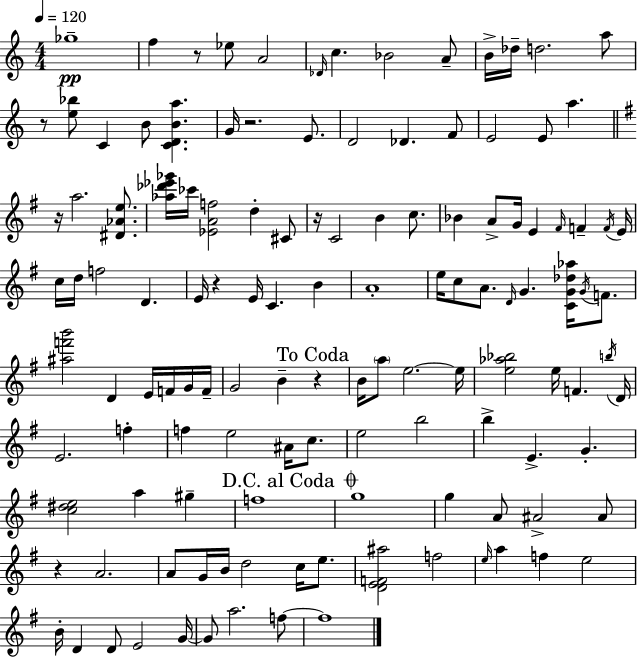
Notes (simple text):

Gb5/w F5/q R/e Eb5/e A4/h {Db4/s} C5/q. Bb4/h A4/e B4/s Db5/s D5/h. A5/e R/e [E5,Bb5]/e C4/q B4/e [C4,D4,B4,A5]/q. G4/s R/h. E4/e. D4/h Db4/q. F4/e E4/h E4/e A5/q. R/s A5/h. [D#4,Ab4,E5]/e. [Ab5,Db6,Eb6,Gb6]/s Cb6/s [Eb4,A4,F5]/h D5/q C#4/e R/s C4/h B4/q C5/e. Bb4/q A4/e G4/s E4/q {F#4/s} F4/q {F4/s} E4/s C5/s D5/s F5/h D4/q. E4/s R/q E4/s C4/q. B4/q A4/w E5/s C5/e A4/e. {D4/s} G4/q. [C4,G4,Db5,Ab5]/s {G4/s} F4/e. [A#5,F6,B6]/h D4/q E4/s F4/s G4/s F4/s G4/h B4/q R/q B4/s A5/e E5/h. E5/s [E5,Ab5,Bb5]/h E5/s F4/q. {B5/s} D4/s E4/h. F5/q F5/q E5/h A#4/s C5/e. E5/h B5/h B5/q E4/q. G4/q. [C5,D#5,E5]/h A5/q G#5/q F5/w G5/w G5/q A4/e A#4/h A#4/e R/q A4/h. A4/e G4/s B4/s D5/h C5/s E5/e. [D4,E4,F4,A#5]/h F5/h {E5/s} A5/q F5/q E5/h B4/s D4/q D4/e E4/h G4/s G4/e A5/h. F5/e F5/w